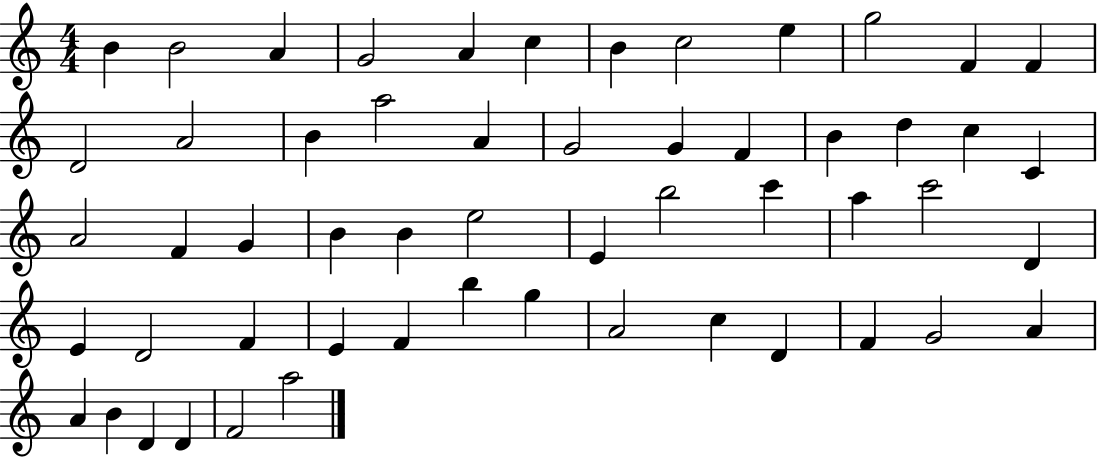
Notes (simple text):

B4/q B4/h A4/q G4/h A4/q C5/q B4/q C5/h E5/q G5/h F4/q F4/q D4/h A4/h B4/q A5/h A4/q G4/h G4/q F4/q B4/q D5/q C5/q C4/q A4/h F4/q G4/q B4/q B4/q E5/h E4/q B5/h C6/q A5/q C6/h D4/q E4/q D4/h F4/q E4/q F4/q B5/q G5/q A4/h C5/q D4/q F4/q G4/h A4/q A4/q B4/q D4/q D4/q F4/h A5/h